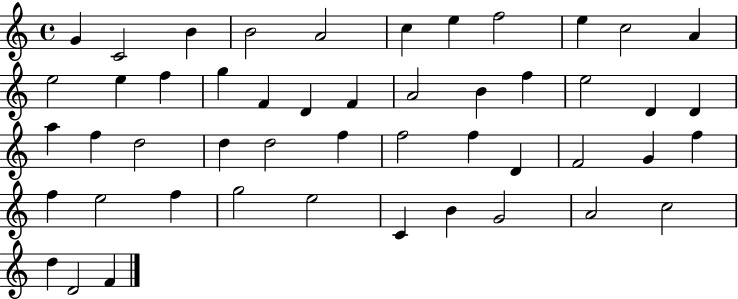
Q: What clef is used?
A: treble